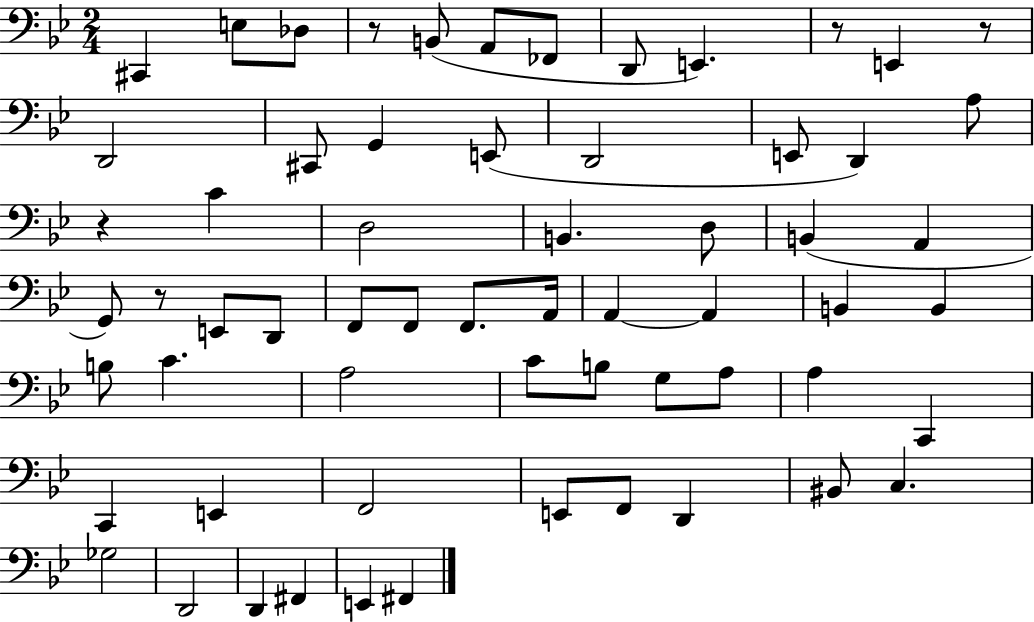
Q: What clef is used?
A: bass